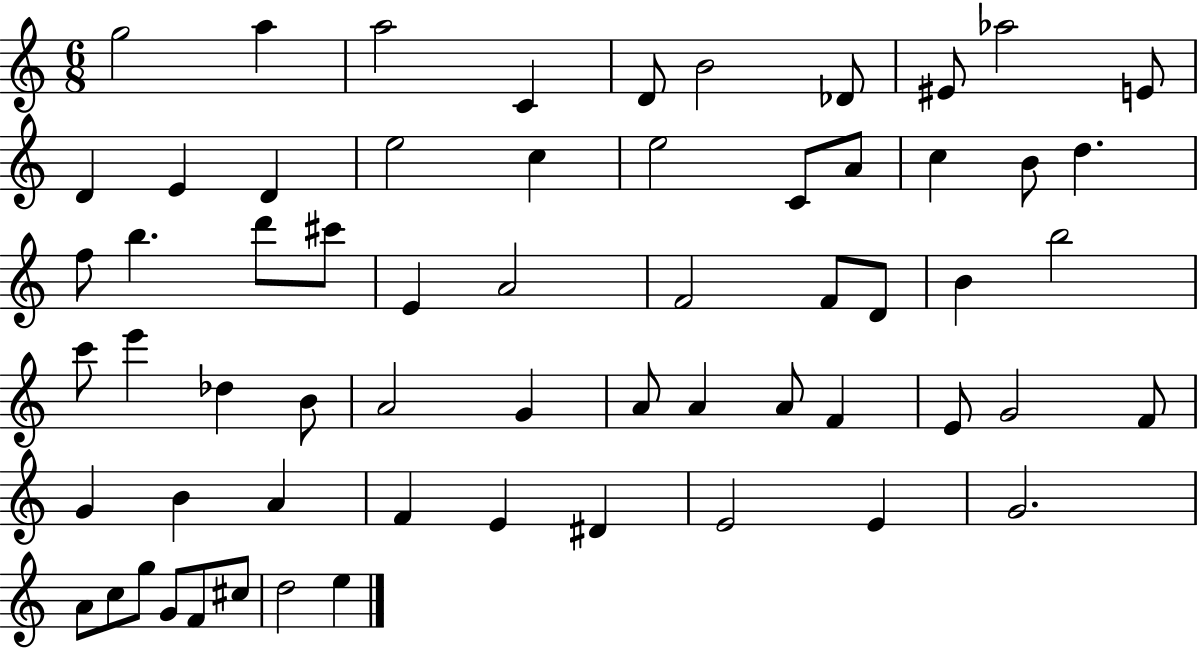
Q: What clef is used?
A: treble